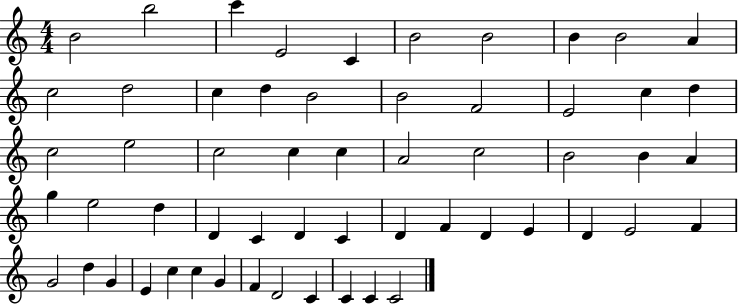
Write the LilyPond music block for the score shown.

{
  \clef treble
  \numericTimeSignature
  \time 4/4
  \key c \major
  b'2 b''2 | c'''4 e'2 c'4 | b'2 b'2 | b'4 b'2 a'4 | \break c''2 d''2 | c''4 d''4 b'2 | b'2 f'2 | e'2 c''4 d''4 | \break c''2 e''2 | c''2 c''4 c''4 | a'2 c''2 | b'2 b'4 a'4 | \break g''4 e''2 d''4 | d'4 c'4 d'4 c'4 | d'4 f'4 d'4 e'4 | d'4 e'2 f'4 | \break g'2 d''4 g'4 | e'4 c''4 c''4 g'4 | f'4 d'2 c'4 | c'4 c'4 c'2 | \break \bar "|."
}